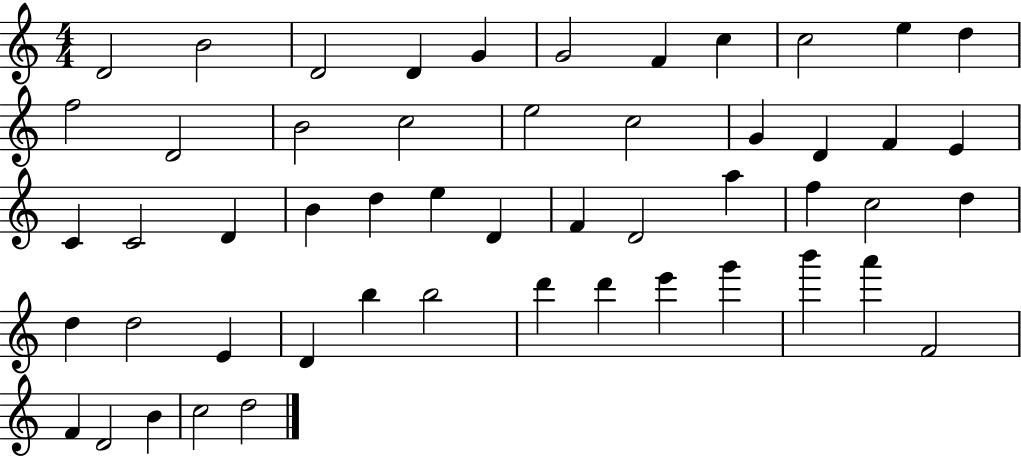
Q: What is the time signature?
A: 4/4